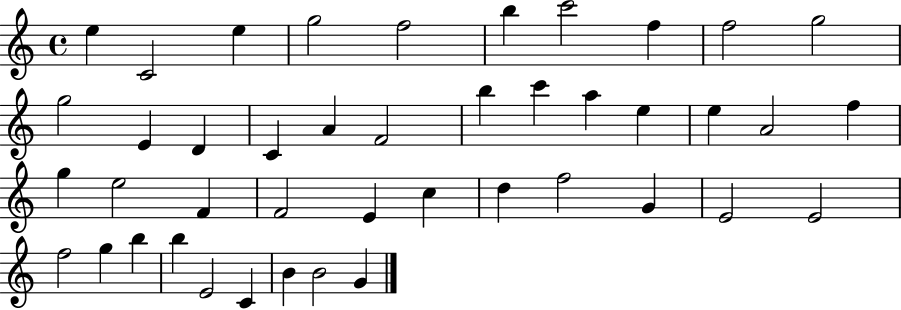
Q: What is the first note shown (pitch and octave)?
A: E5